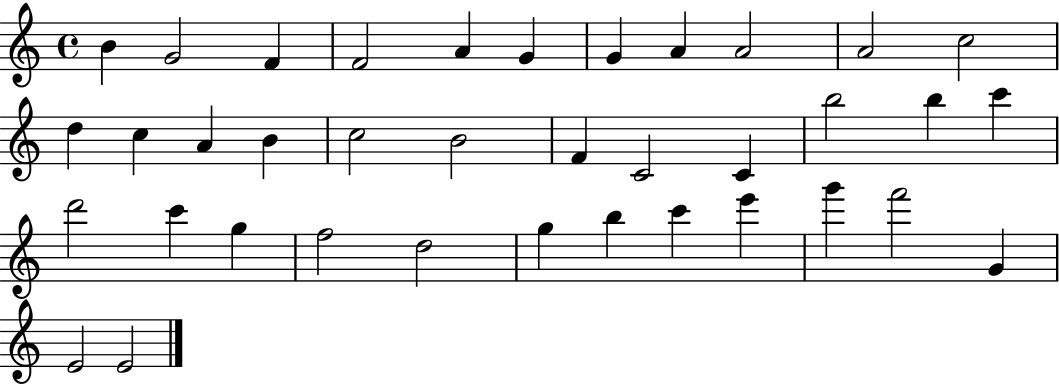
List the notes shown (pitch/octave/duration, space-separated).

B4/q G4/h F4/q F4/h A4/q G4/q G4/q A4/q A4/h A4/h C5/h D5/q C5/q A4/q B4/q C5/h B4/h F4/q C4/h C4/q B5/h B5/q C6/q D6/h C6/q G5/q F5/h D5/h G5/q B5/q C6/q E6/q G6/q F6/h G4/q E4/h E4/h